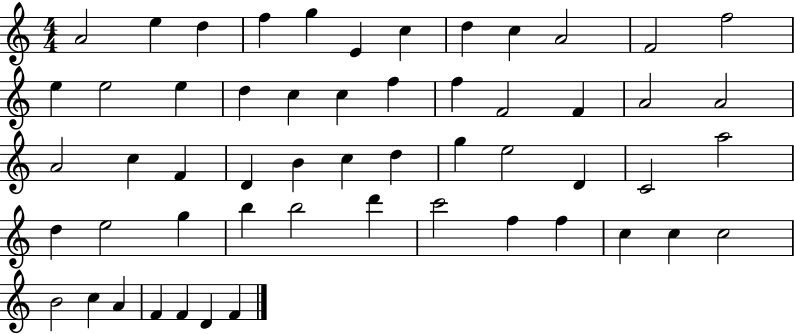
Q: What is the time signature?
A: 4/4